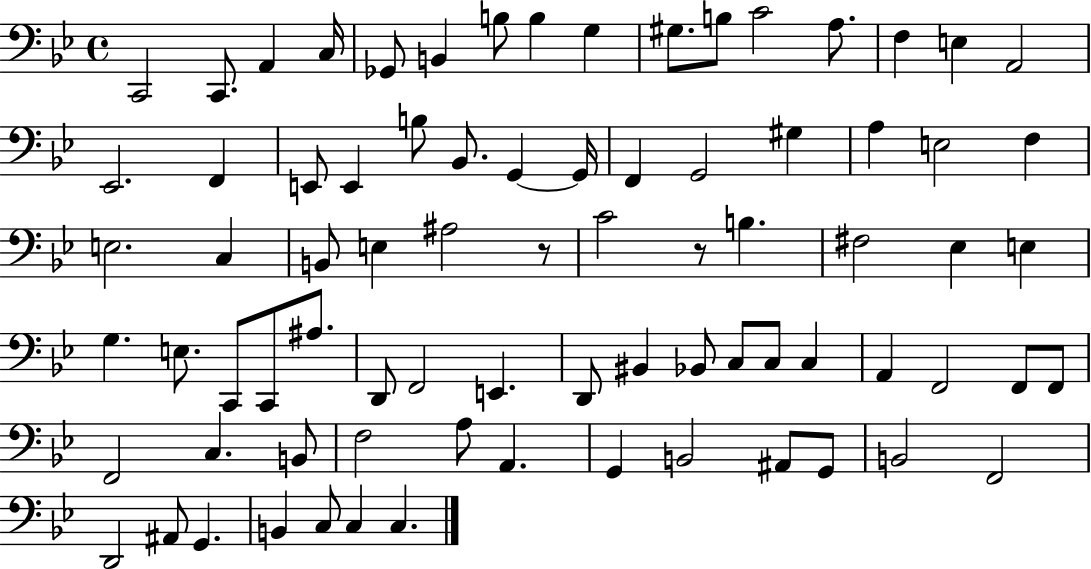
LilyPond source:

{
  \clef bass
  \time 4/4
  \defaultTimeSignature
  \key bes \major
  c,2 c,8. a,4 c16 | ges,8 b,4 b8 b4 g4 | gis8. b8 c'2 a8. | f4 e4 a,2 | \break ees,2. f,4 | e,8 e,4 b8 bes,8. g,4~ g,16 | f,4 g,2 gis4 | a4 e2 f4 | \break e2. c4 | b,8 e4 ais2 r8 | c'2 r8 b4. | fis2 ees4 e4 | \break g4. e8. c,8 c,8 ais8. | d,8 f,2 e,4. | d,8 bis,4 bes,8 c8 c8 c4 | a,4 f,2 f,8 f,8 | \break f,2 c4. b,8 | f2 a8 a,4. | g,4 b,2 ais,8 g,8 | b,2 f,2 | \break d,2 ais,8 g,4. | b,4 c8 c4 c4. | \bar "|."
}